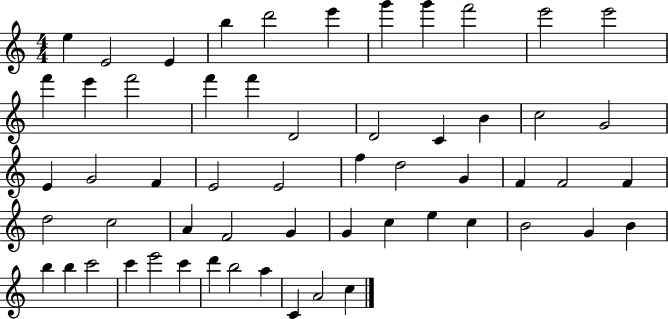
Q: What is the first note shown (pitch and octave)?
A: E5